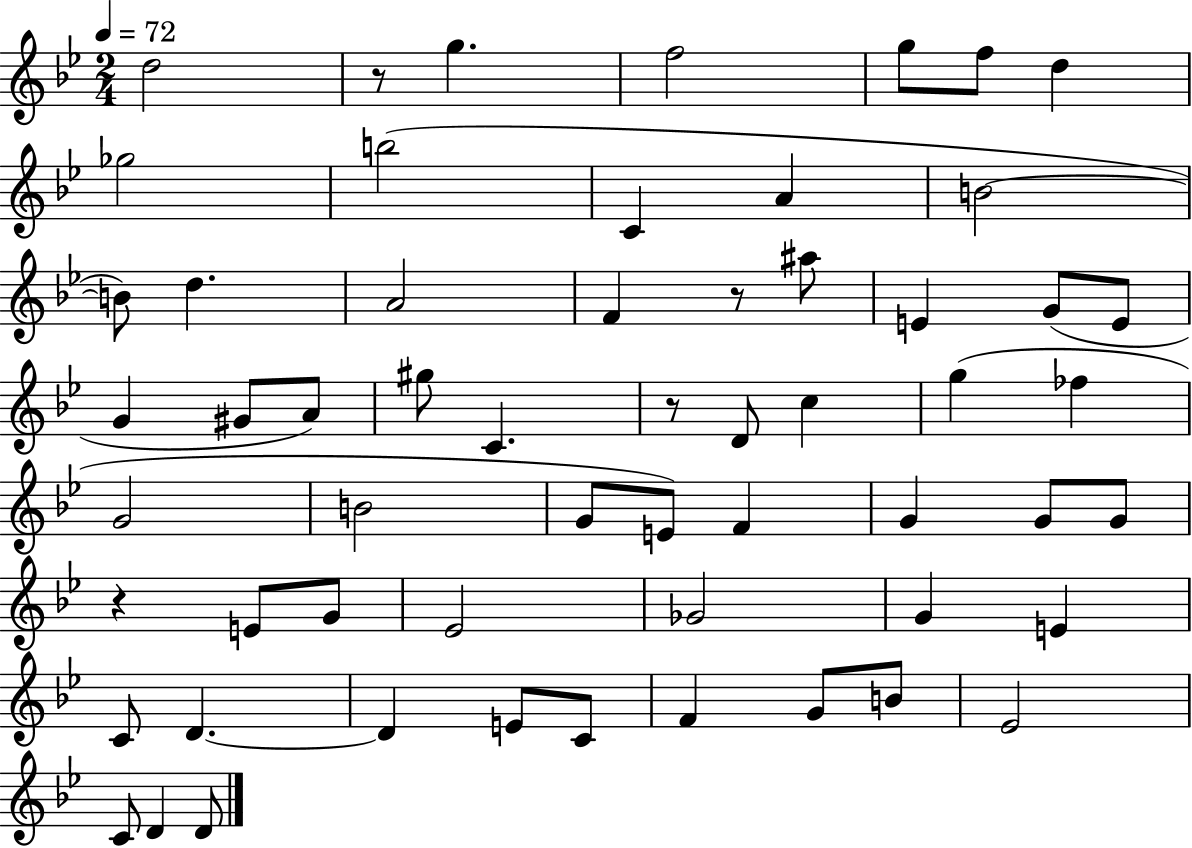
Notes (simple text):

D5/h R/e G5/q. F5/h G5/e F5/e D5/q Gb5/h B5/h C4/q A4/q B4/h B4/e D5/q. A4/h F4/q R/e A#5/e E4/q G4/e E4/e G4/q G#4/e A4/e G#5/e C4/q. R/e D4/e C5/q G5/q Fb5/q G4/h B4/h G4/e E4/e F4/q G4/q G4/e G4/e R/q E4/e G4/e Eb4/h Gb4/h G4/q E4/q C4/e D4/q. D4/q E4/e C4/e F4/q G4/e B4/e Eb4/h C4/e D4/q D4/e